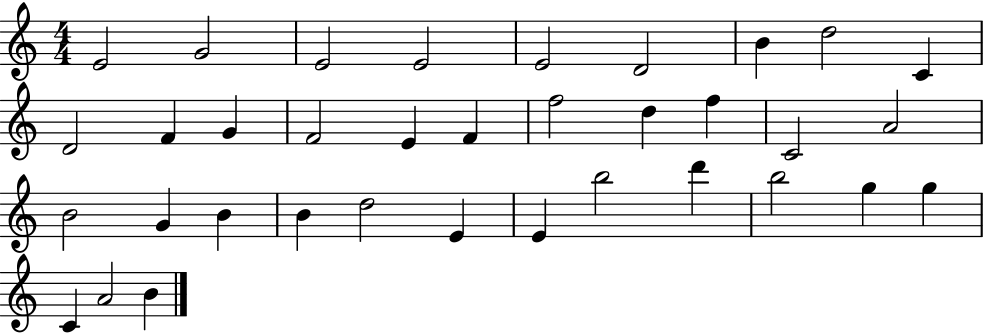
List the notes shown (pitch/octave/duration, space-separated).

E4/h G4/h E4/h E4/h E4/h D4/h B4/q D5/h C4/q D4/h F4/q G4/q F4/h E4/q F4/q F5/h D5/q F5/q C4/h A4/h B4/h G4/q B4/q B4/q D5/h E4/q E4/q B5/h D6/q B5/h G5/q G5/q C4/q A4/h B4/q